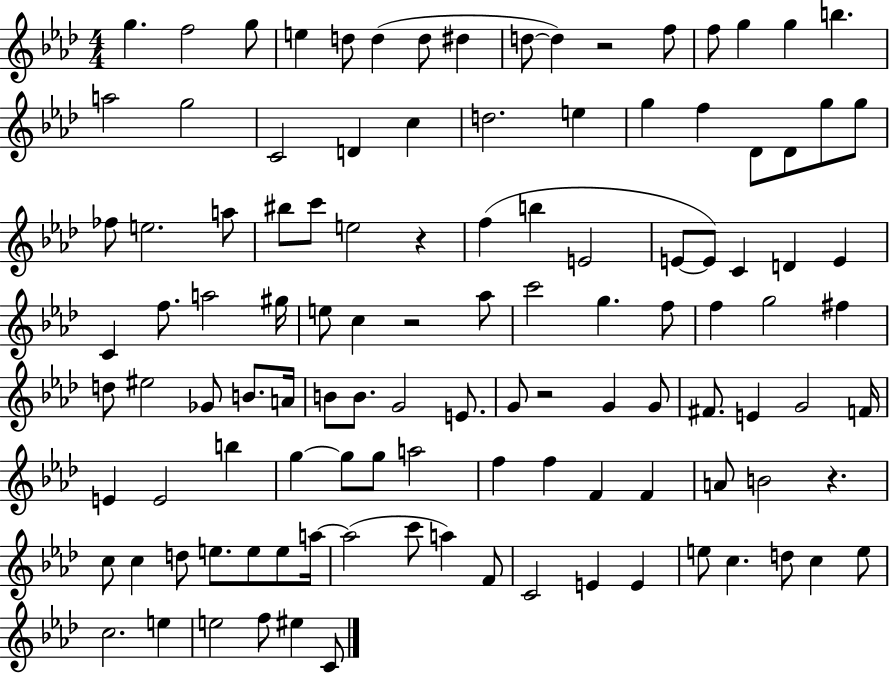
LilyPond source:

{
  \clef treble
  \numericTimeSignature
  \time 4/4
  \key aes \major
  g''4. f''2 g''8 | e''4 d''8 d''4( d''8 dis''4 | d''8~ d''4) r2 f''8 | f''8 g''4 g''4 b''4. | \break a''2 g''2 | c'2 d'4 c''4 | d''2. e''4 | g''4 f''4 des'8 des'8 g''8 g''8 | \break fes''8 e''2. a''8 | bis''8 c'''8 e''2 r4 | f''4( b''4 e'2 | e'8~ e'8) c'4 d'4 e'4 | \break c'4 f''8. a''2 gis''16 | e''8 c''4 r2 aes''8 | c'''2 g''4. f''8 | f''4 g''2 fis''4 | \break d''8 eis''2 ges'8 b'8. a'16 | b'8 b'8. g'2 e'8. | g'8 r2 g'4 g'8 | fis'8. e'4 g'2 f'16 | \break e'4 e'2 b''4 | g''4~ g''8 g''8 a''2 | f''4 f''4 f'4 f'4 | a'8 b'2 r4. | \break c''8 c''4 d''8 e''8. e''8 e''8 a''16~ | a''2( c'''8 a''4) f'8 | c'2 e'4 e'4 | e''8 c''4. d''8 c''4 e''8 | \break c''2. e''4 | e''2 f''8 eis''4 c'8 | \bar "|."
}